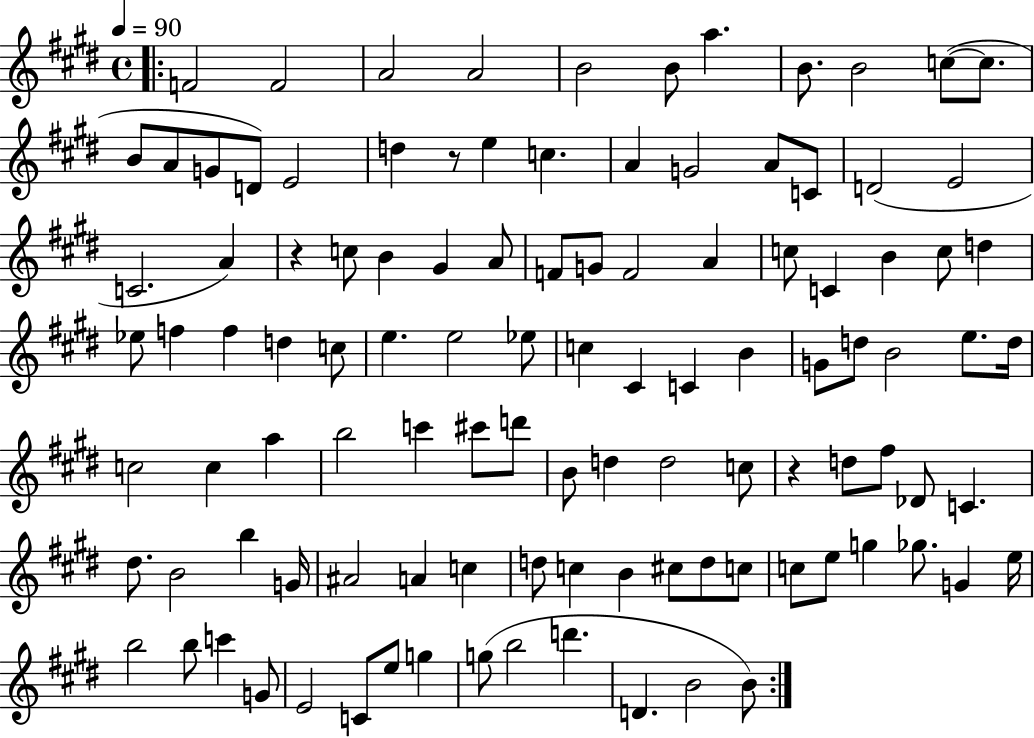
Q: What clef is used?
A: treble